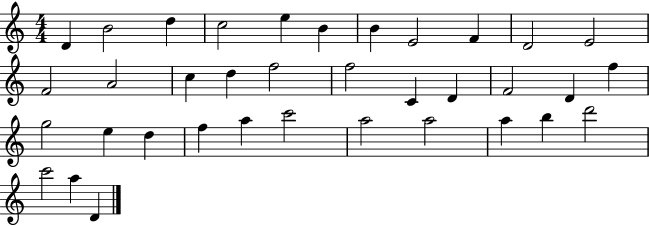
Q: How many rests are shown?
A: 0